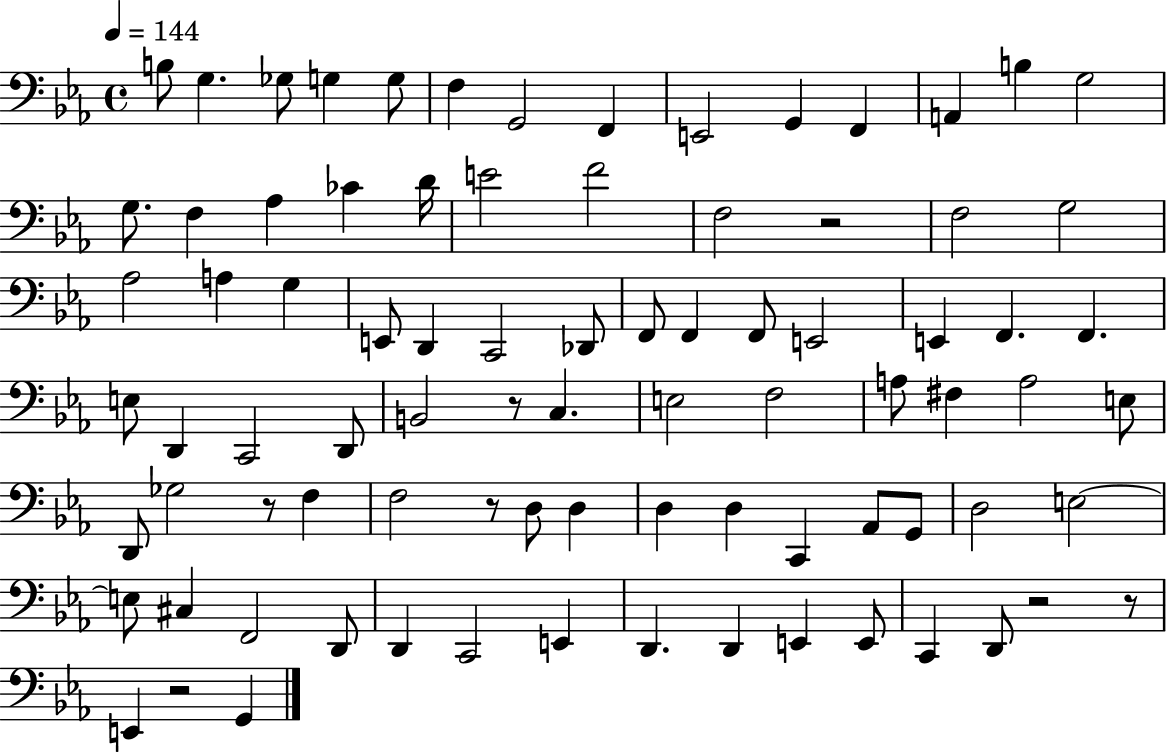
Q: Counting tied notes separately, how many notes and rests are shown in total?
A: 85